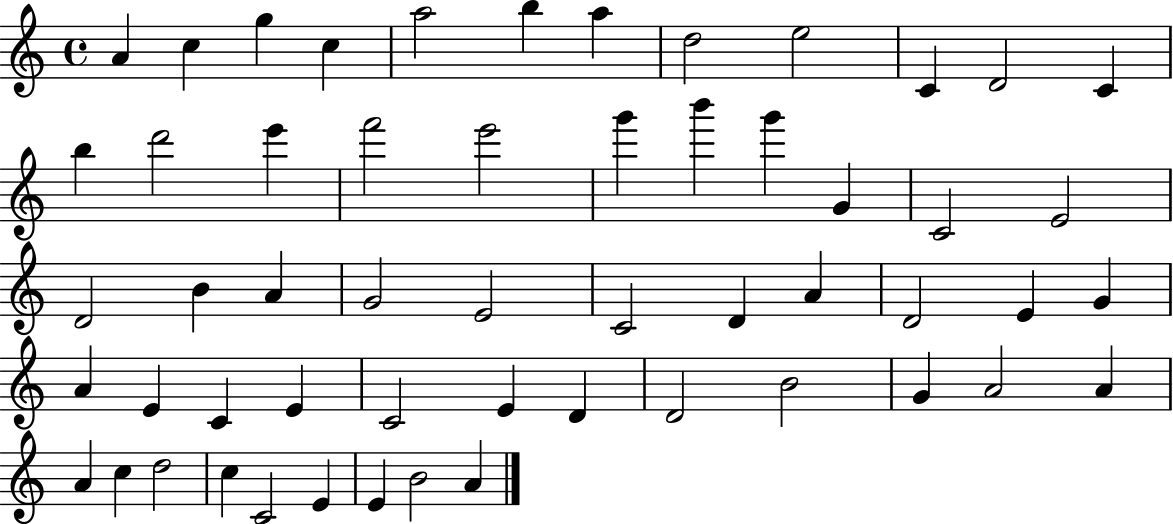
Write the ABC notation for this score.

X:1
T:
M:C
L:1/8
K:C
A2 c2 g2 c2 | a4 b2 a2 | d4 e4 | C2 D4 C2 |
b2 d'4 e'2 | f'4 e'4 | g'2 b'2 g'2 G2 | C4 E4 |
D4 B2 A2 | G4 E4 | C4 D2 A2 | D4 E2 G2 |
A2 E2 C2 E2 | C4 E2 D2 | D4 B4 | G2 A4 A2 |
A2 c2 d4 | c2 C4 E2 | E2 B4 A2 |]